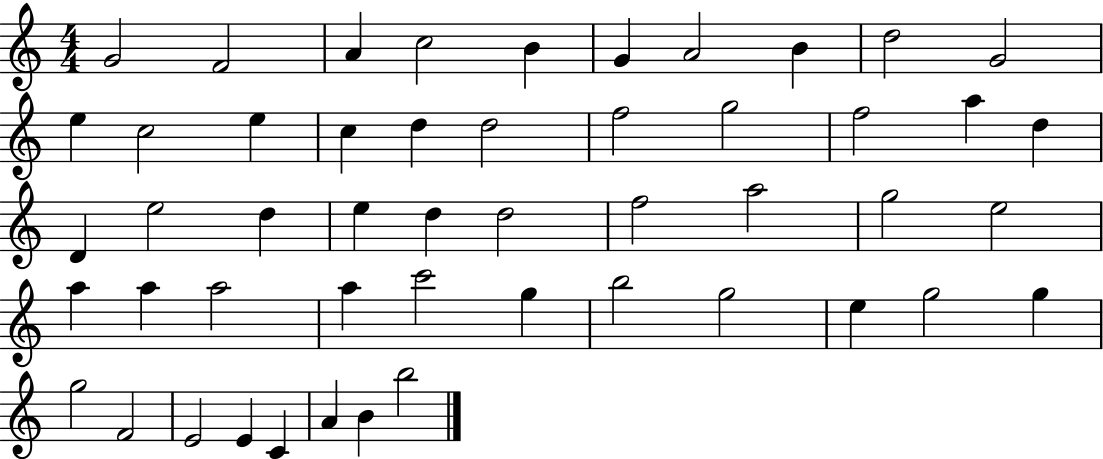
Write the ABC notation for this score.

X:1
T:
M:4/4
L:1/8
K:C
G4 F4 | A2 c4 B2 | G2 A4 B2 | d4 G4 |
e2 c4 e2 | c2 d2 d4 | f4 g4 | f4 a2 d2 |
D2 e4 d2 | e2 d2 d4 | f4 a4 | g4 e4 |
a2 a2 a4 | a2 c'4 g2 | b4 g4 | e2 g4 g2 |
g4 F4 | E4 E2 C2 | A2 B2 b4 |]